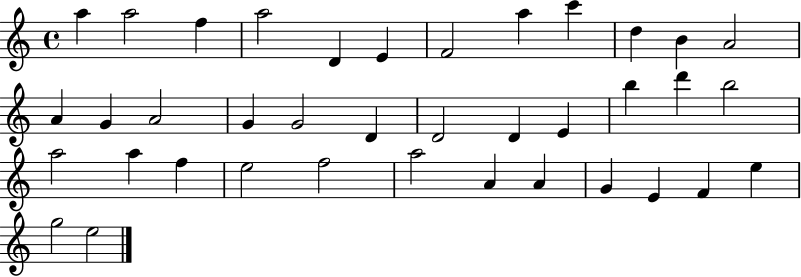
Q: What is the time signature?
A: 4/4